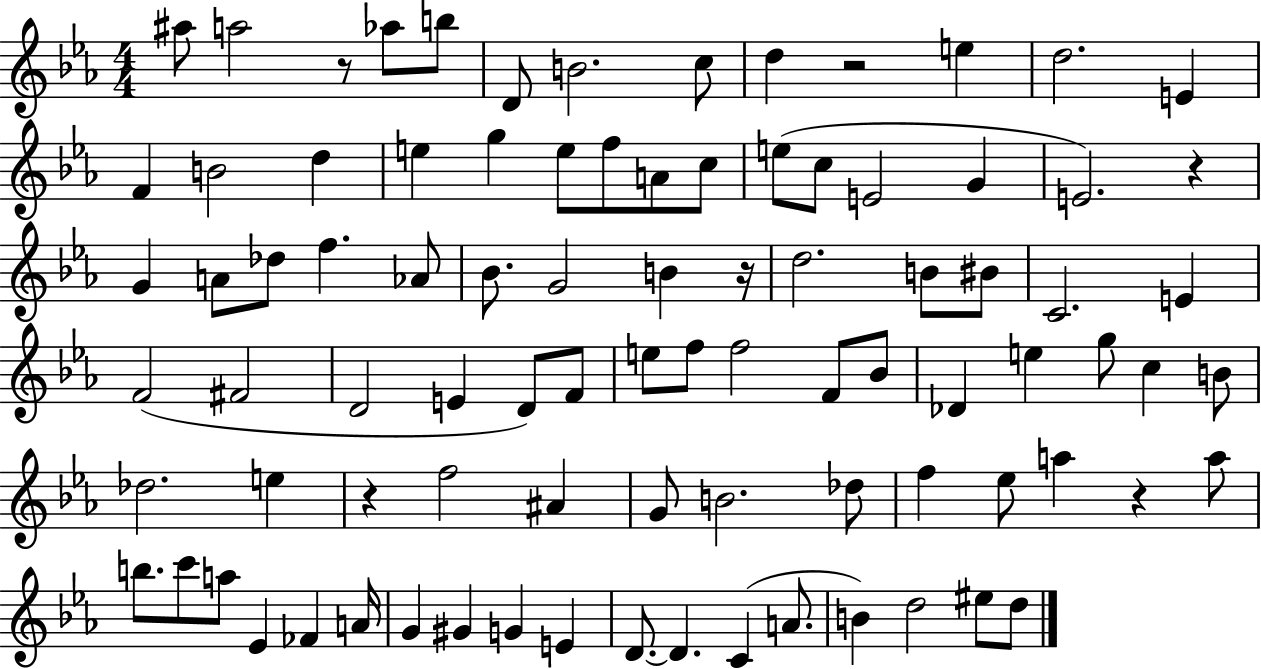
X:1
T:
M:4/4
L:1/8
K:Eb
^a =a4 z _a =b | D =B6 c | d2 z4 =e2 | d6 =E2 |
F2 =B4 d2 | =e2 g2 =e f =A c | (=e c =E4 G2 | =E6) z2 |
G2 =A _d f3 _A | B3/2 G4 =B2 z/2 | d6 =B ^B | C6 =E2 |
(F4 ^F4 | D4 =E2 D) F | =e f f4 F B | _D2 =e2 g c2 =B |
_d6 =e2 | z2 f4 ^A2 | G =B6 _d | f2 e =a2 z2 =a |
=b3/2 c' =a E2 _F2 =A/2 | G2 ^G2 =G2 =E2 | D3/2- D3 (C2 =A3/2 | =B2) d4 ^e d |]